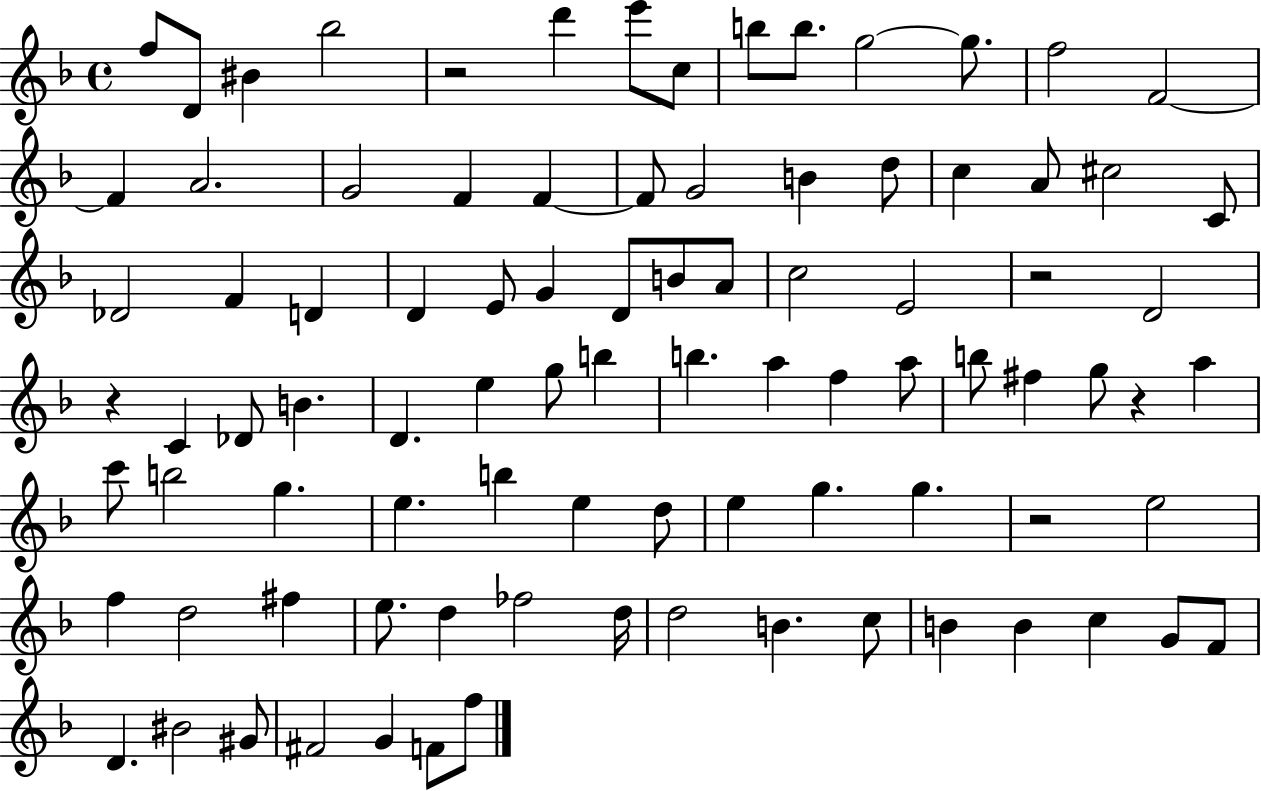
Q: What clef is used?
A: treble